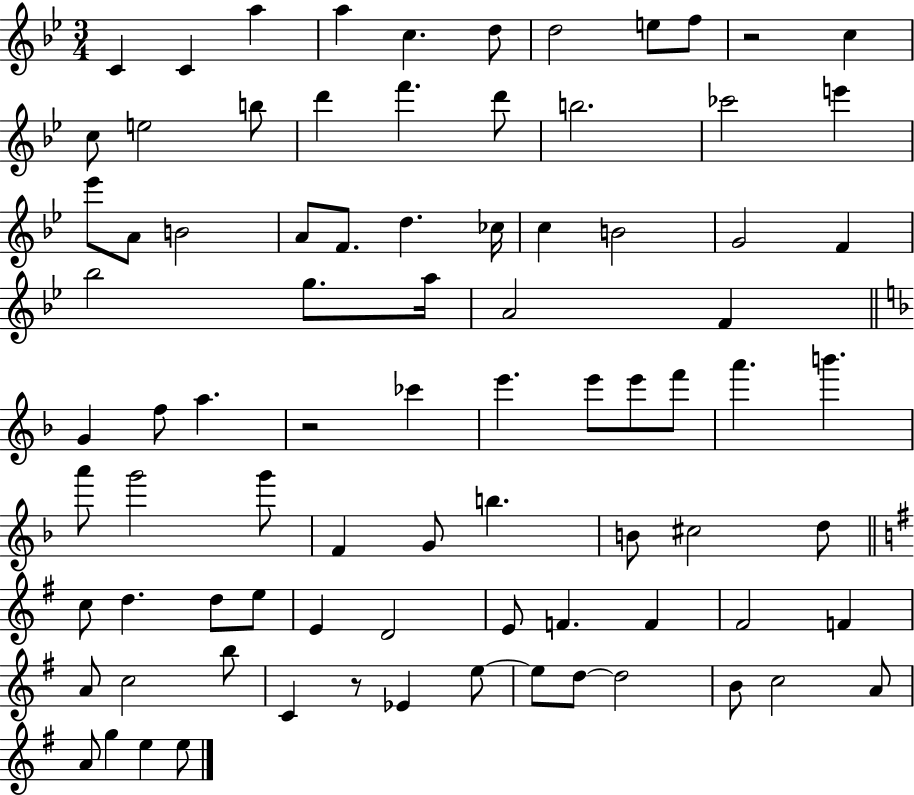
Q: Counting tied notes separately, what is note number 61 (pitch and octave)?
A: E4